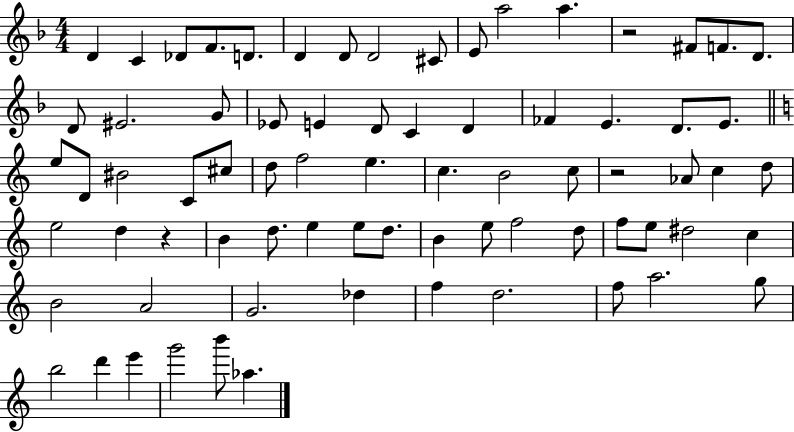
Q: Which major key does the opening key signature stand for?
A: F major